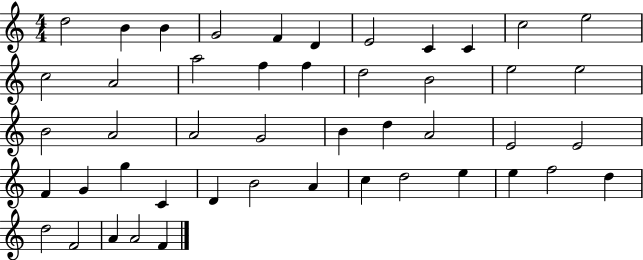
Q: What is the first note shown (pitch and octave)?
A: D5